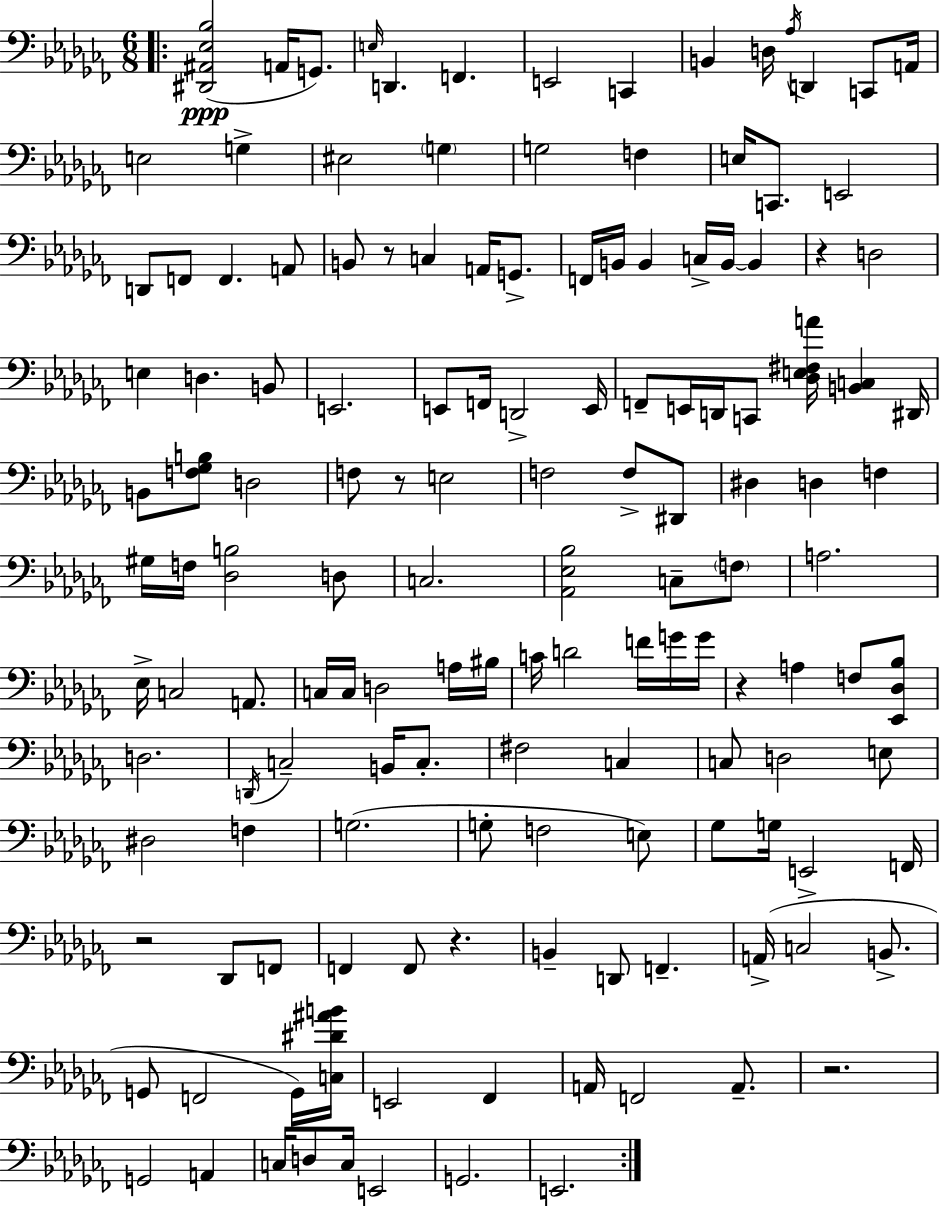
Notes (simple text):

[D#2,A#2,Eb3,Bb3]/h A2/s G2/e. {E3/s} D2/q. F2/q. E2/h C2/q B2/q D3/s {Ab3/s} D2/q C2/e A2/s E3/h G3/q E#3/h G3/q G3/h F3/q E3/s C2/e. E2/h D2/e F2/e F2/q. A2/e B2/e R/e C3/q A2/s G2/e. F2/s B2/s B2/q C3/s B2/s B2/q R/q D3/h E3/q D3/q. B2/e E2/h. E2/e F2/s D2/h E2/s F2/e E2/s D2/s C2/e [Db3,E3,F#3,A4]/s [B2,C3]/q D#2/s B2/e [F3,Gb3,B3]/e D3/h F3/e R/e E3/h F3/h F3/e D#2/e D#3/q D3/q F3/q G#3/s F3/s [Db3,B3]/h D3/e C3/h. [Ab2,Eb3,Bb3]/h C3/e F3/e A3/h. Eb3/s C3/h A2/e. C3/s C3/s D3/h A3/s B#3/s C4/s D4/h F4/s G4/s G4/s R/q A3/q F3/e [Eb2,Db3,Bb3]/e D3/h. {D2/s} C3/h B2/s C3/e. F#3/h C3/q C3/e D3/h E3/e D#3/h F3/q G3/h. G3/e F3/h E3/e Gb3/e G3/s E2/h F2/s R/h Db2/e F2/e F2/q F2/e R/q. B2/q D2/e F2/q. A2/s C3/h B2/e. G2/e F2/h G2/s [C3,D#4,A#4,B4]/s E2/h Fb2/q A2/s F2/h A2/e. R/h. G2/h A2/q C3/s D3/e C3/s E2/h G2/h. E2/h.